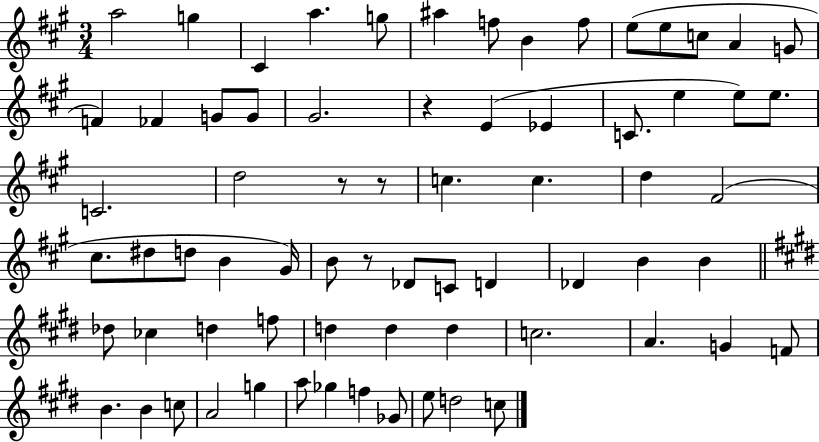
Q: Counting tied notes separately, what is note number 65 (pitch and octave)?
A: D5